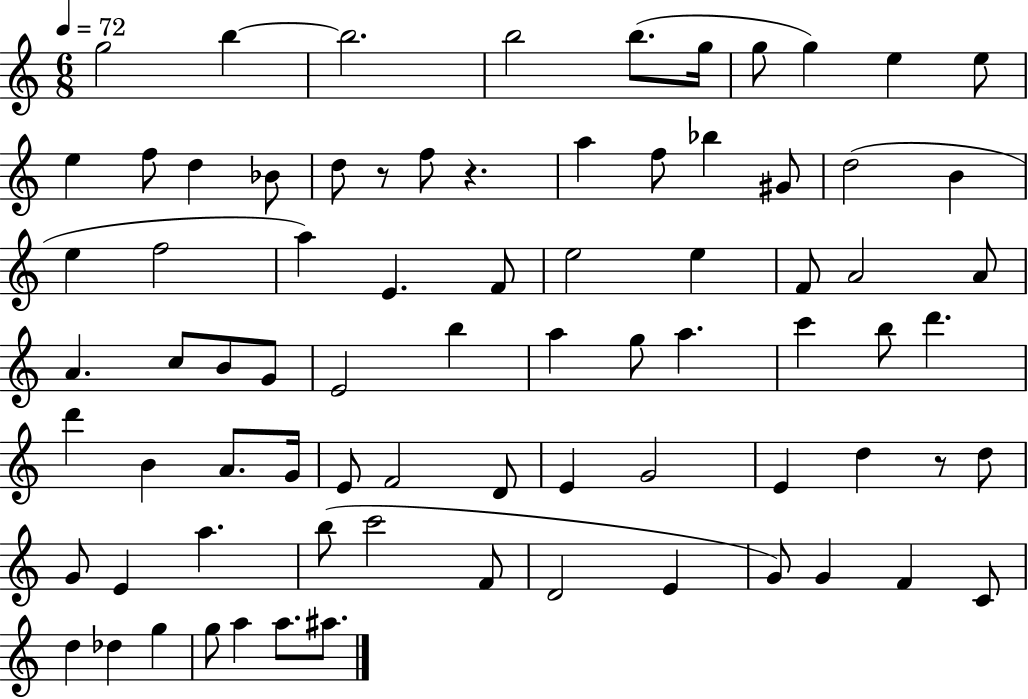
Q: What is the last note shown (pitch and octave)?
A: A#5